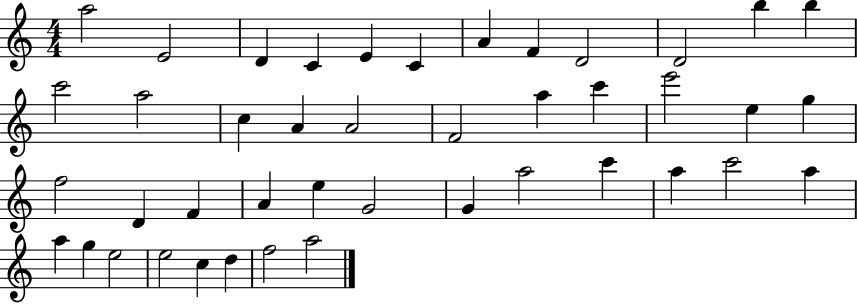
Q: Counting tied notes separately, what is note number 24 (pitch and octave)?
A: F5